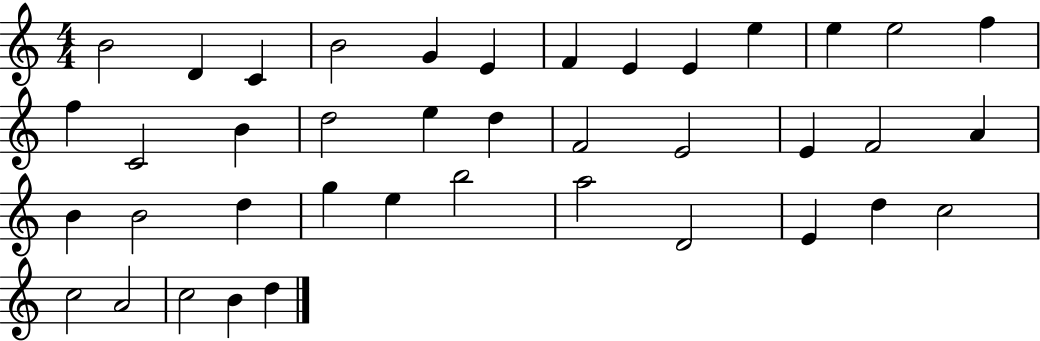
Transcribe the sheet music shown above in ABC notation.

X:1
T:
M:4/4
L:1/8
K:C
B4 D2 C2 | B4 G2 E2 | F2 E2 E2 e2 | e2 e4 f2 |
f2 C4 B2 | d4 e2 d2 | F4 E4 | E2 F4 A2 |
B2 B4 d2 | g2 e2 b4 | a4 D4 | E2 d2 c4 |
c4 A4 | c4 B2 d2 |]